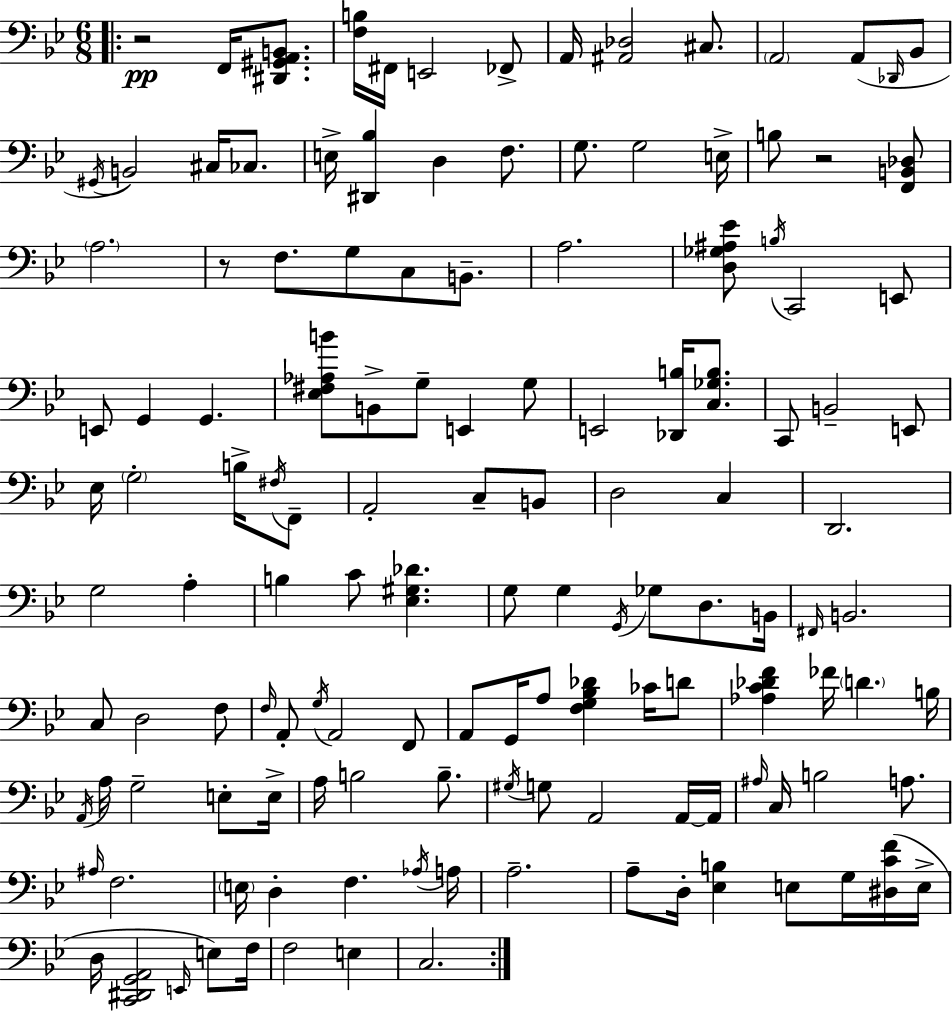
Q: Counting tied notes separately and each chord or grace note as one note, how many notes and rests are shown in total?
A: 135